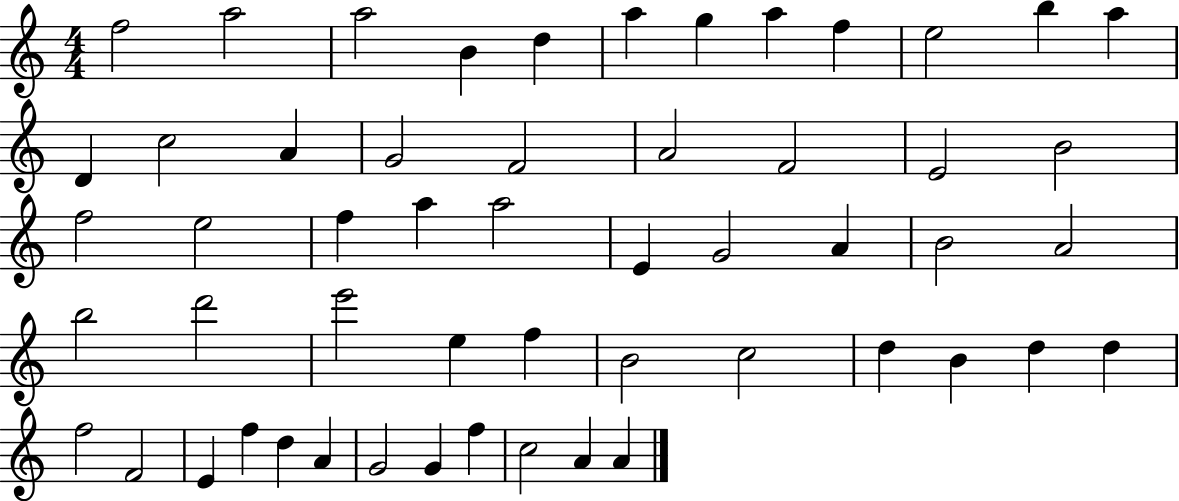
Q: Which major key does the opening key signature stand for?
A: C major